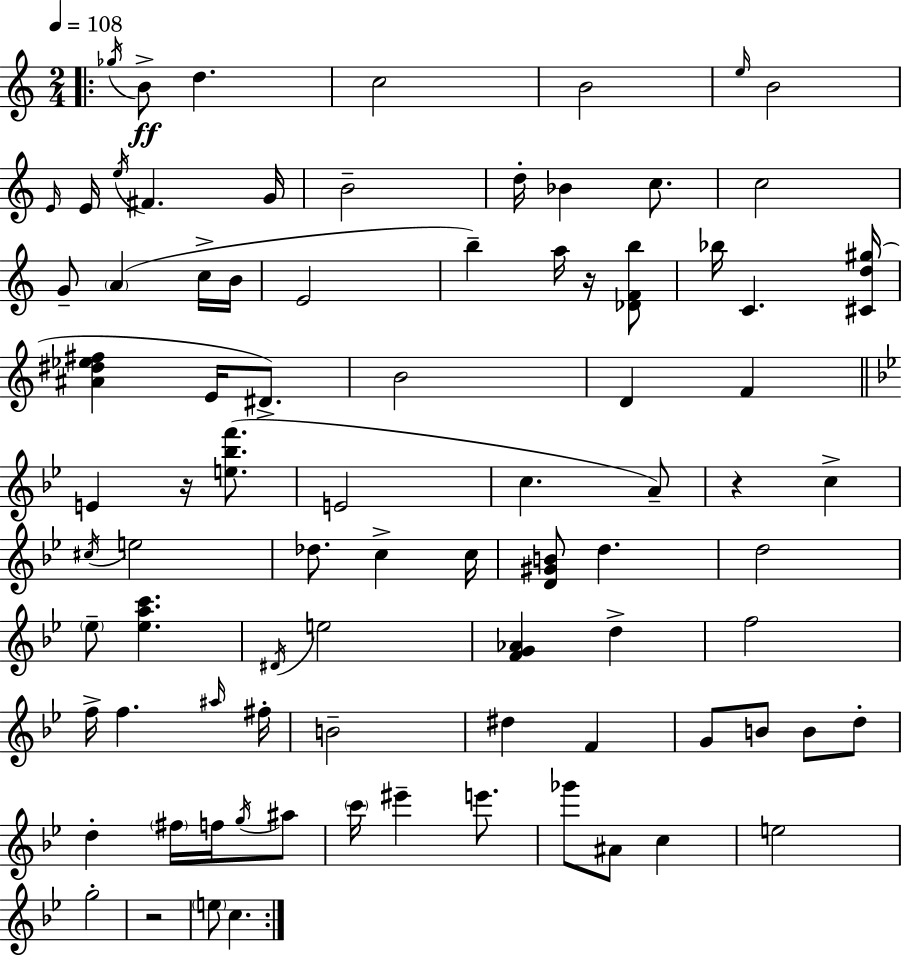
X:1
T:
M:2/4
L:1/8
Q:1/4=108
K:Am
|: {/_g/2} !ff!!accent!B d3 | c4 | B4 | {e/2} B4 |
{E/2} E/2 {/e/2} ^F3 G/2 | !tenuto!B4 | .d/2 _B2 c3/2 | c4 |
!tenuto!G (A2 !accent!c/2 B/2 | E4 | !tenuto!b2) a/2 z/2 [_DFb] | _b/2 C3 ([^Cd^g]/2 |
[^A^d_e^f]2 =E/2 !accent!^D3/2) | B4 | D2 F2 ||
K:Gm
=E2 z/2 ([=ebf']3/2 | =E4 | c3 !tenuto!A) | z2 !accent!c2 |
{/^c/2} =e4 | _d3/2 !accent!c2 c/2 | [D^G=B] d3 | d4 |
!tenuto!e [eac']3 | {/^D/2} =e4 | [FG_A]2 !accent!d2 | f4 |
!accent!f/2 f3 {^a/2} .^f/2 | !tenuto!=B4 | ^d2 F2 | G =B =B .d |
.d2 ^f/2 =f/2 {/g/2} ^a | c'/2 !tenuto!^e'2 =e'3/2 | _g' ^A c2 | =e4 |
.g4 | z4 | =e c3 :|